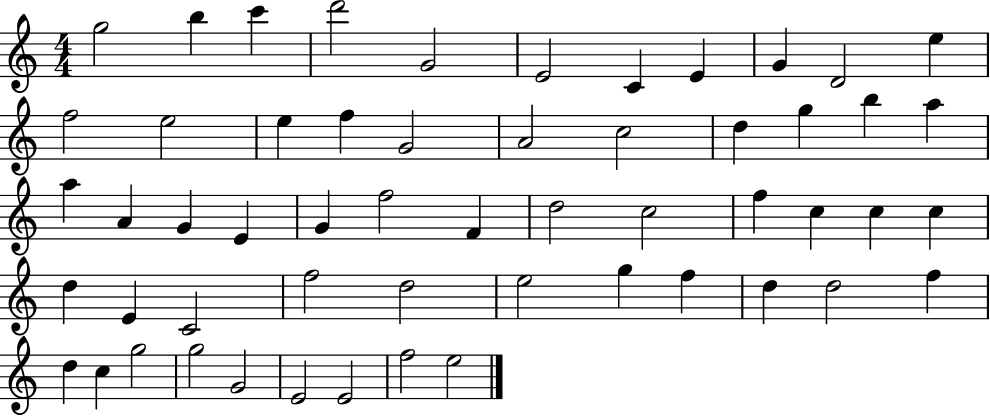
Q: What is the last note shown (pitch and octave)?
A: E5